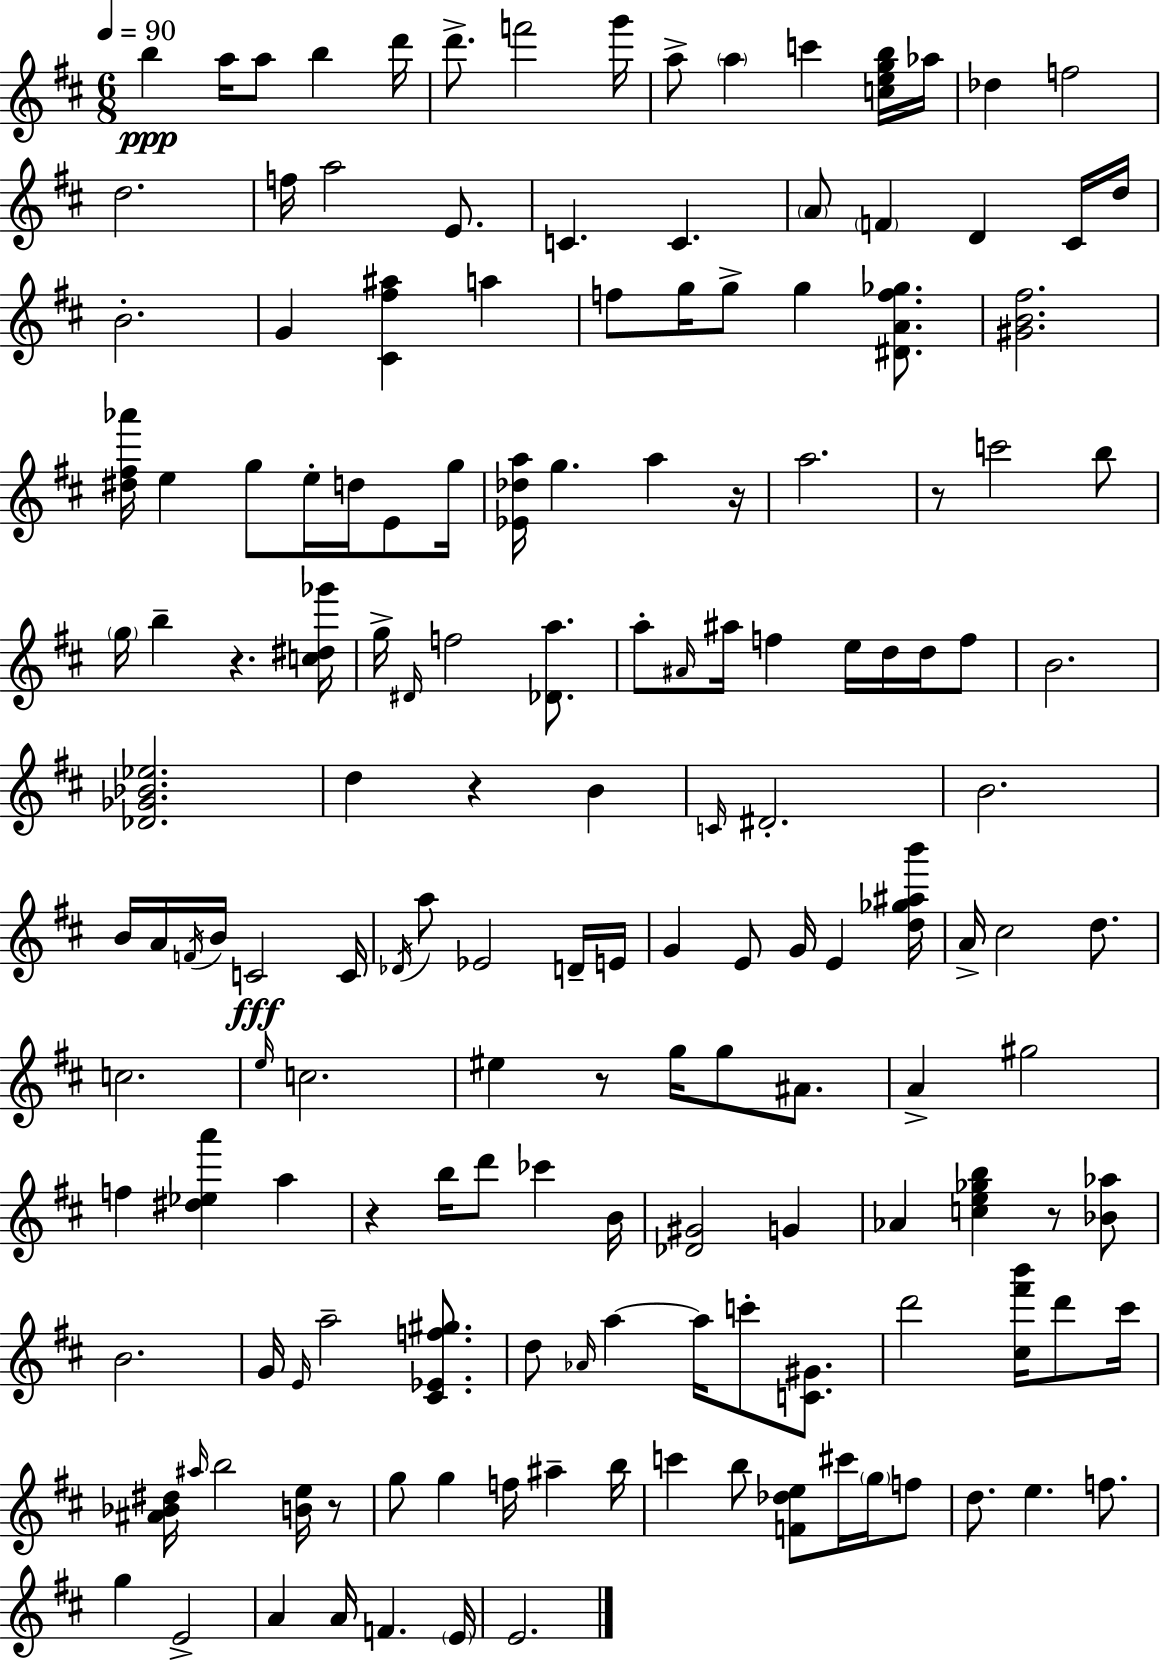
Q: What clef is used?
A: treble